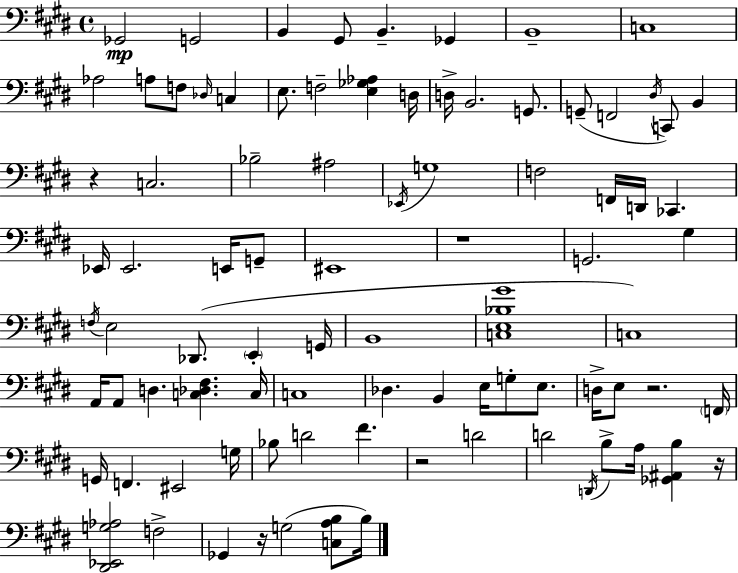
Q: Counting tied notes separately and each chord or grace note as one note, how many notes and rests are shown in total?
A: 88